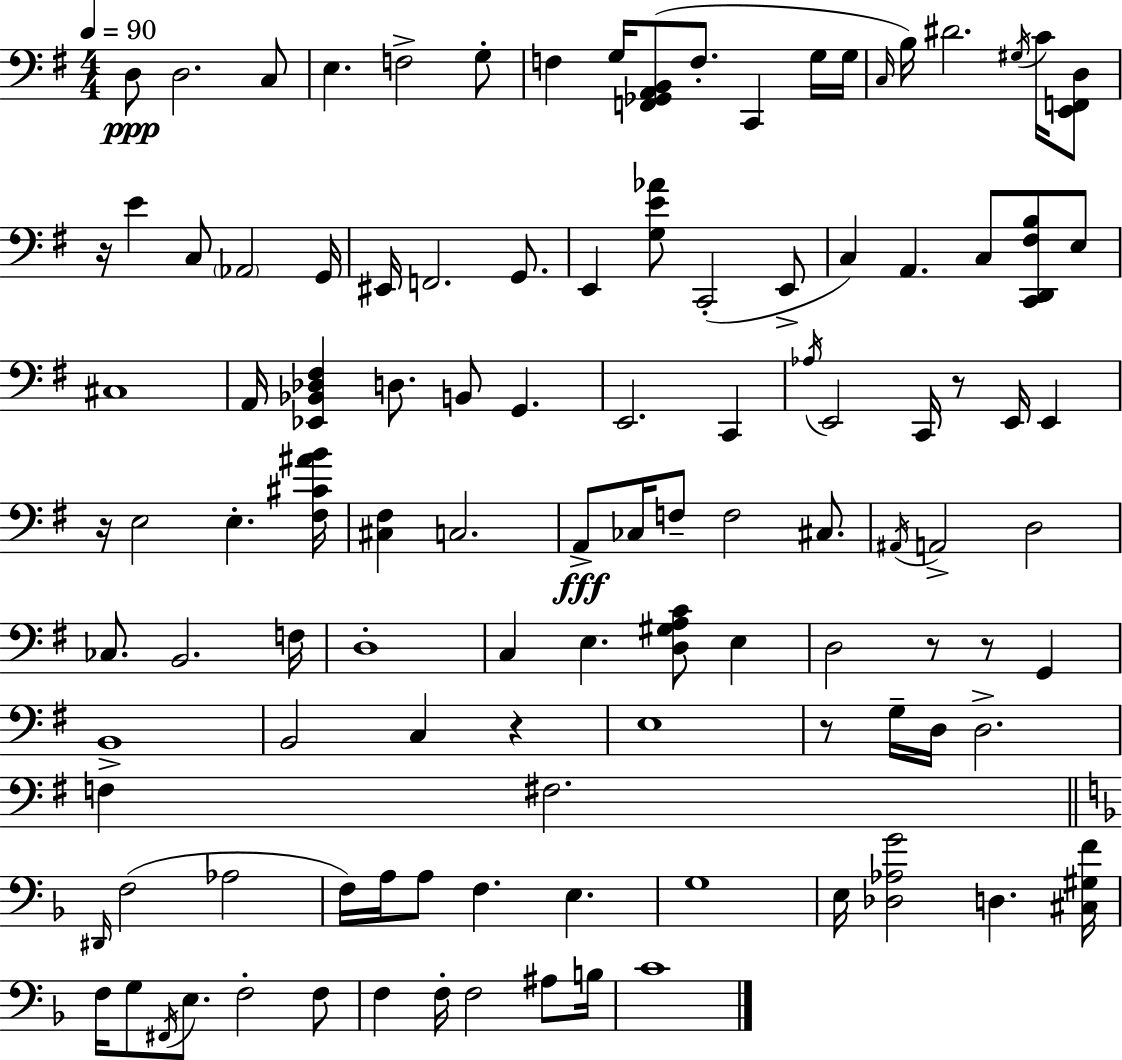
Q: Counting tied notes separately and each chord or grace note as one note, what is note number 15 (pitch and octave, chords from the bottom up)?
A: B3